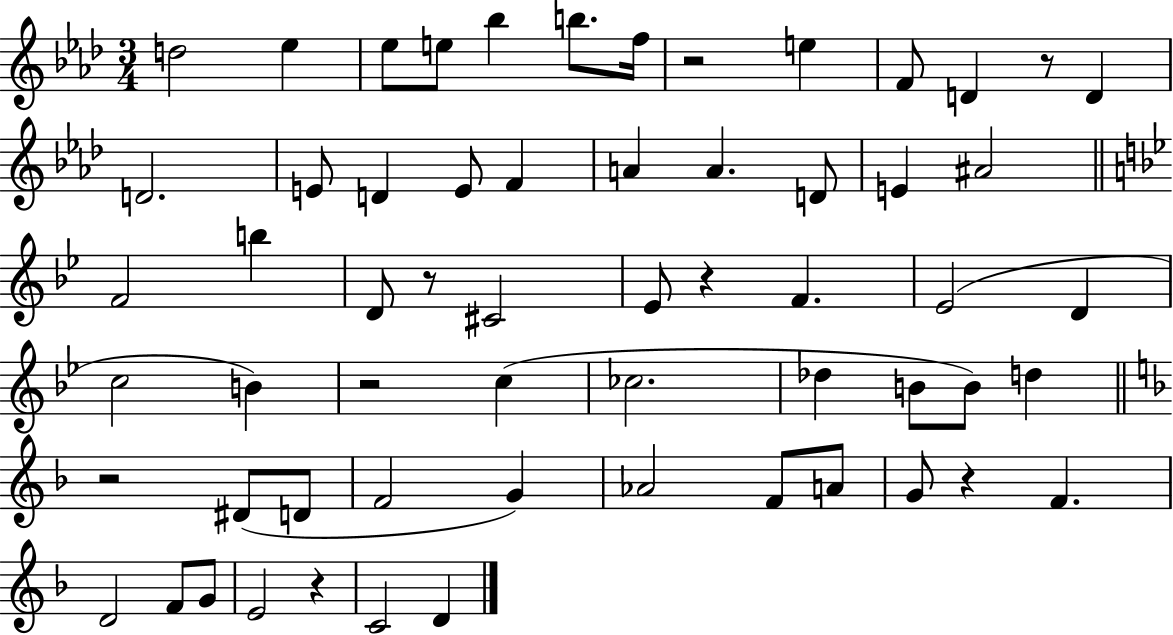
D5/h Eb5/q Eb5/e E5/e Bb5/q B5/e. F5/s R/h E5/q F4/e D4/q R/e D4/q D4/h. E4/e D4/q E4/e F4/q A4/q A4/q. D4/e E4/q A#4/h F4/h B5/q D4/e R/e C#4/h Eb4/e R/q F4/q. Eb4/h D4/q C5/h B4/q R/h C5/q Cb5/h. Db5/q B4/e B4/e D5/q R/h D#4/e D4/e F4/h G4/q Ab4/h F4/e A4/e G4/e R/q F4/q. D4/h F4/e G4/e E4/h R/q C4/h D4/q